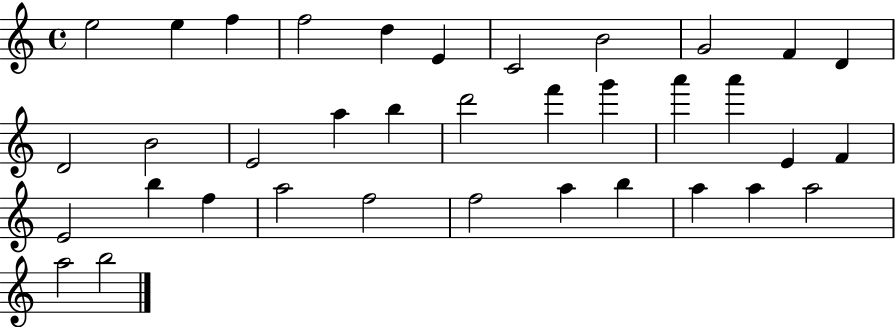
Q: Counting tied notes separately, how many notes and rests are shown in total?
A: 36